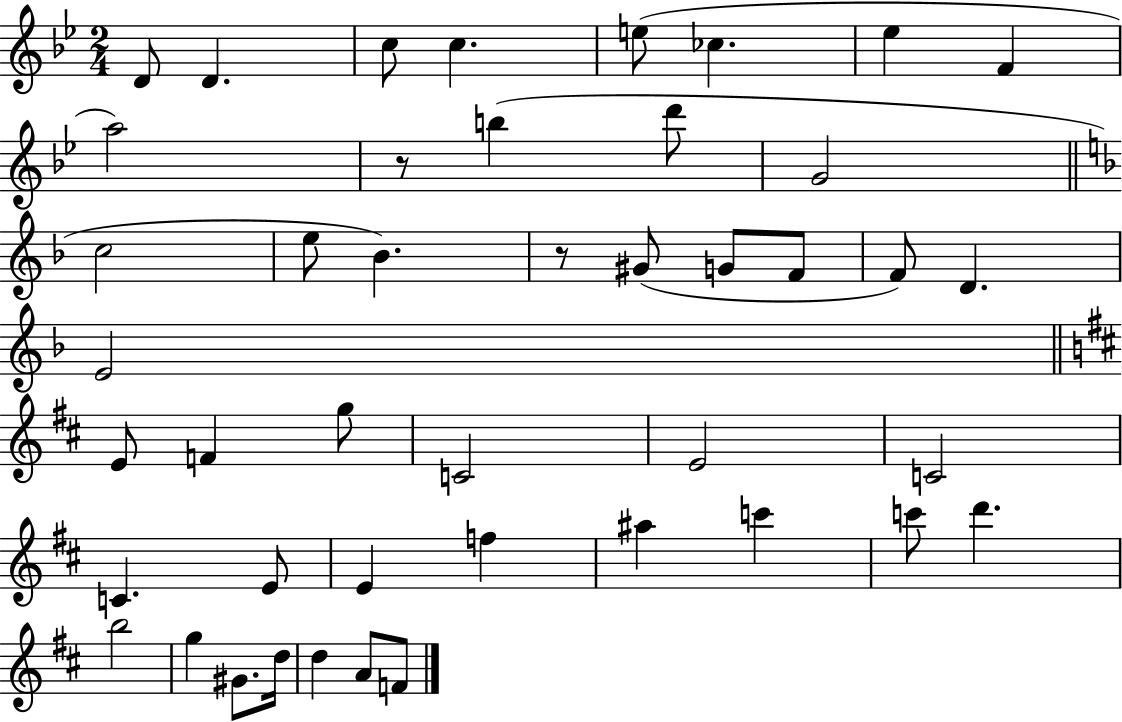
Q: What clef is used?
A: treble